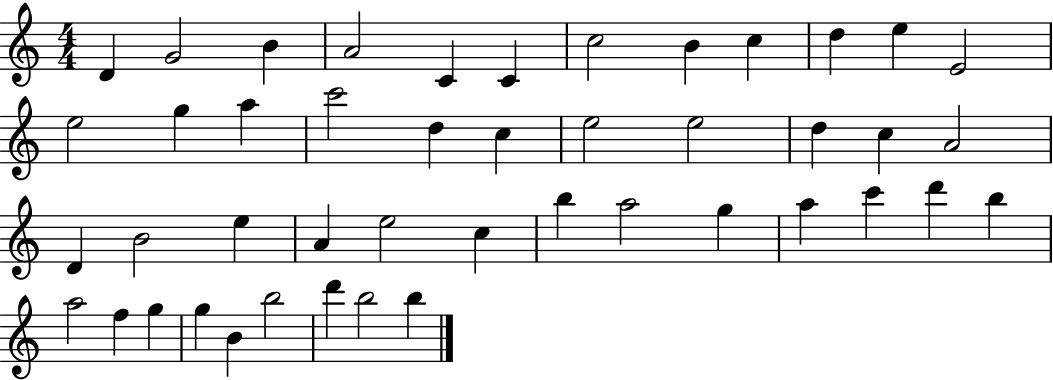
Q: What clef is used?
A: treble